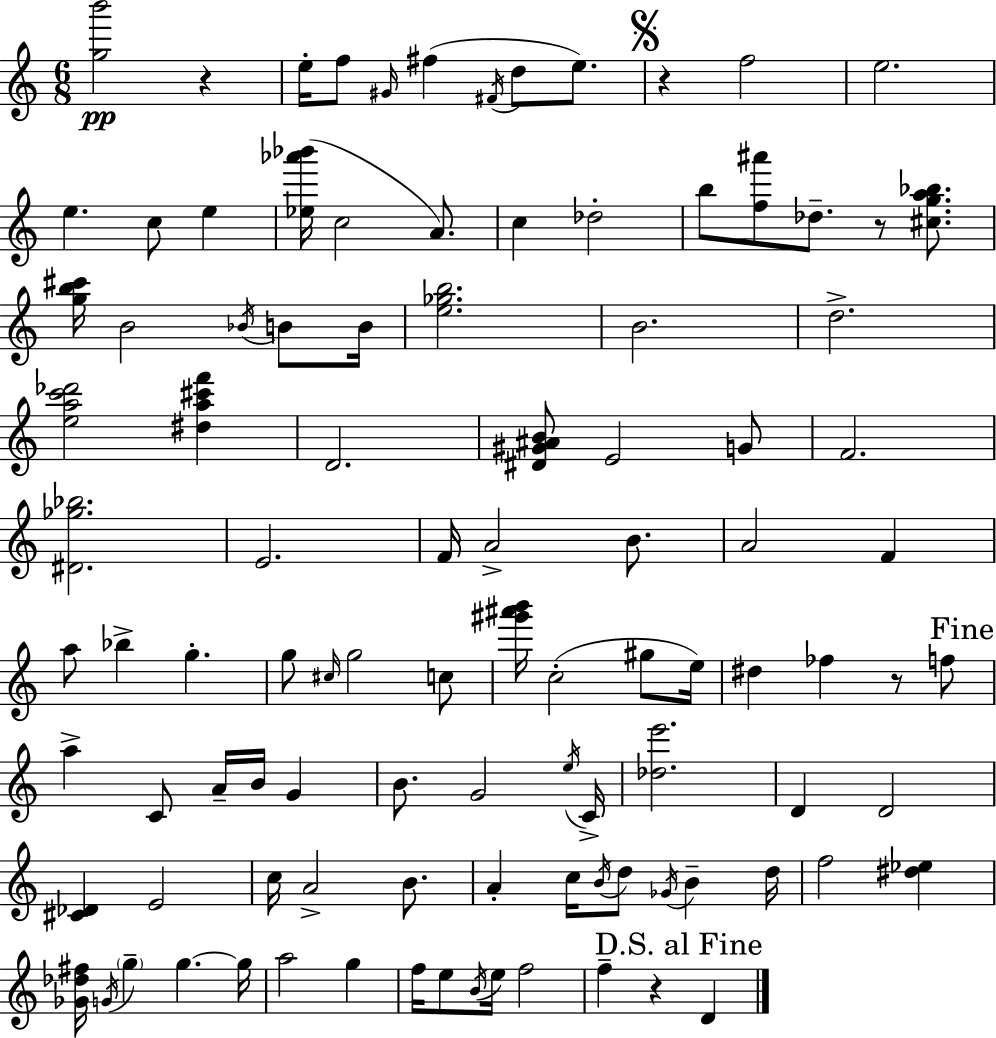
{
  \clef treble
  \numericTimeSignature
  \time 6/8
  \key a \minor
  <g'' b'''>2\pp r4 | e''16-. f''8 \grace { gis'16 } fis''4( \acciaccatura { fis'16 } d''8 e''8.) | \mark \markup { \musicglyph "scripts.segno" } r4 f''2 | e''2. | \break e''4. c''8 e''4 | <ees'' aes''' bes'''>16( c''2 a'8.) | c''4 des''2-. | b''8 <f'' ais'''>8 des''8.-- r8 <cis'' g'' a'' bes''>8. | \break <g'' b'' cis'''>16 b'2 \acciaccatura { bes'16 } b'8 b'16 | <e'' ges'' b''>2. | b'2. | d''2.-> | \break <e'' a'' c''' des'''>2 <dis'' a'' cis''' f'''>4 | d'2. | <dis' gis' ais' b'>8 e'2 g'8 | f'2. | \break <dis' ges'' bes''>2. | e'2. | f'16 a'2-> b'8. | a'2 f'4 | \break a''8 bes''4-> g''4.-. | g''8 \grace { cis''16 } g''2 c''8 | <gis''' ais''' b'''>16 c''2-.( gis''8 e''16) | dis''4 fes''4 r8 f''8 | \break \once \override Score.RehearsalMark.break-visibility = #begin-of-line-invisible \once \override Score.RehearsalMark.self-alignment-X = #RIGHT \mark "Fine" a''4-> c'8 a'16-- b'16 g'4 | b'8. g'2 \acciaccatura { e''16 } c'16-> | <des'' e'''>2. | d'4 d'2 | \break <cis' des'>4 e'2 | c''16 a'2-> b'8. | a'4-. c''16 \acciaccatura { b'16 } d''8 \acciaccatura { ges'16 } b'4-- d''16 | f''2 <dis'' ees''>4 | \break <ges' des'' fis''>16 \acciaccatura { g'16 } \parenthesize g''4-- g''4.~ g''16 | a''2 g''4 | f''16 e''8 \acciaccatura { b'16 } e''16 f''2 | f''4-- r4 d'4 | \break \once \override Score.RehearsalMark.break-visibility = #begin-of-line-invisible \once \override Score.RehearsalMark.self-alignment-X = #RIGHT \mark "D.S. al Fine" \bar "|."
}